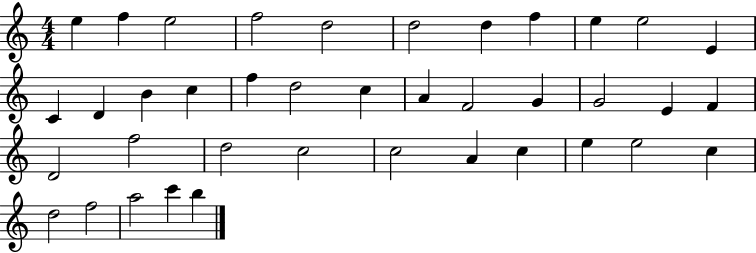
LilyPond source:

{
  \clef treble
  \numericTimeSignature
  \time 4/4
  \key c \major
  e''4 f''4 e''2 | f''2 d''2 | d''2 d''4 f''4 | e''4 e''2 e'4 | \break c'4 d'4 b'4 c''4 | f''4 d''2 c''4 | a'4 f'2 g'4 | g'2 e'4 f'4 | \break d'2 f''2 | d''2 c''2 | c''2 a'4 c''4 | e''4 e''2 c''4 | \break d''2 f''2 | a''2 c'''4 b''4 | \bar "|."
}